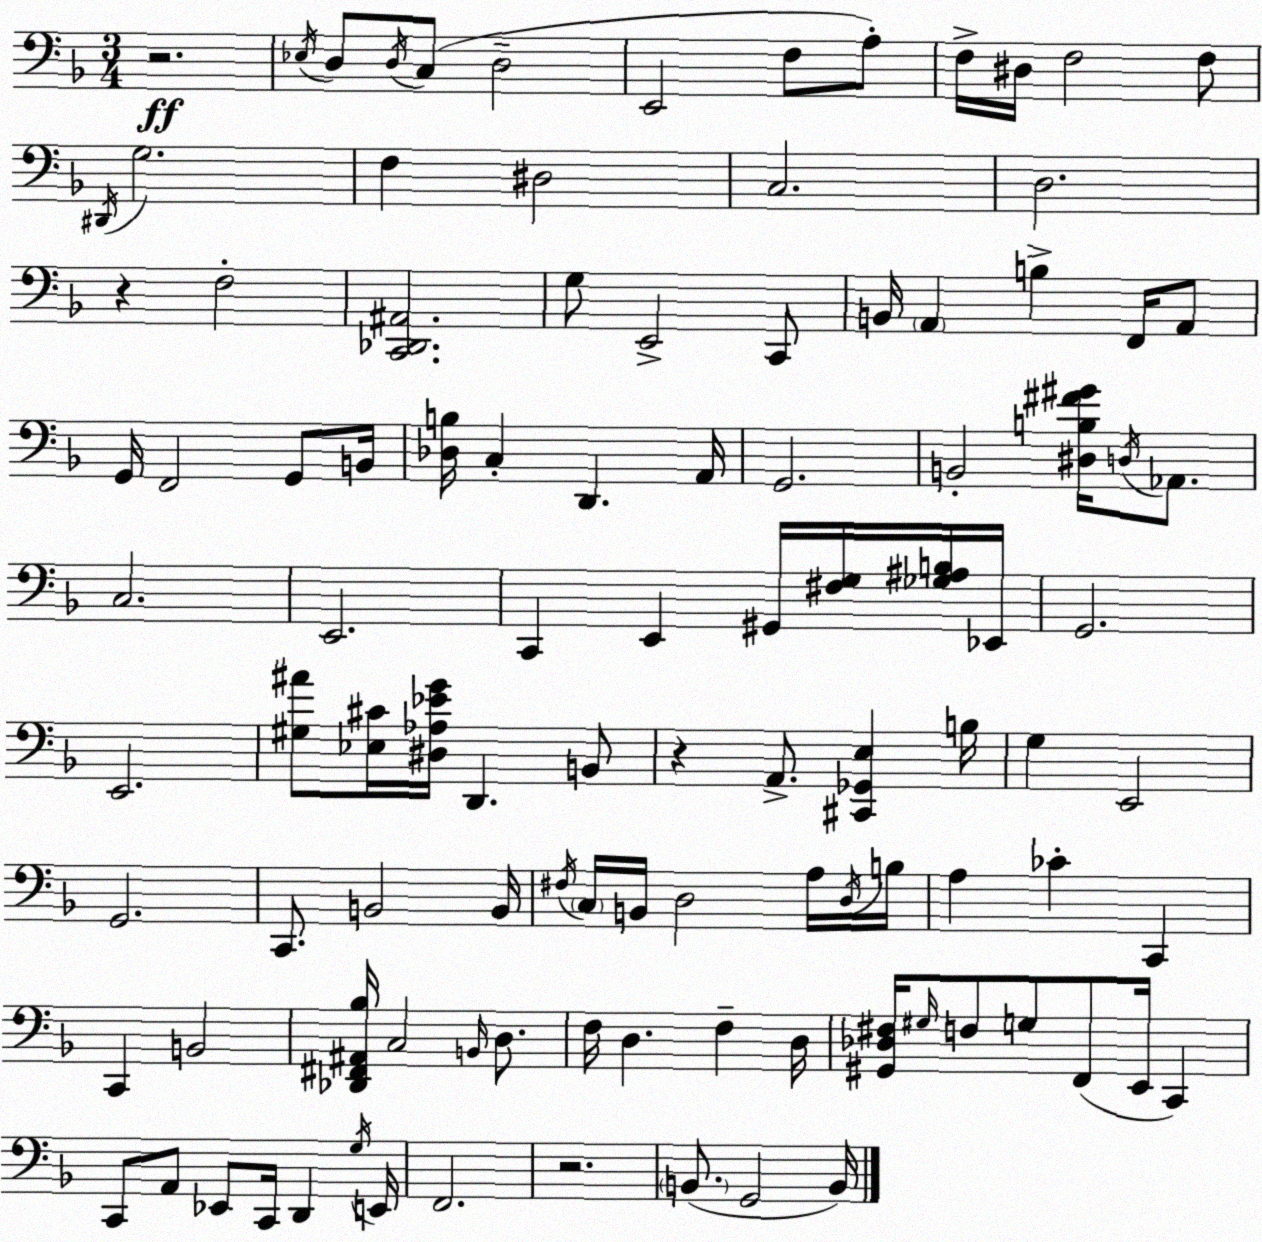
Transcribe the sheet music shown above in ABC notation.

X:1
T:
M:3/4
L:1/8
K:Dm clef=bass
!ff!z6 | {/_E,/2} D, {/D,/2} (C, !tenuto!D,4 | E,,4 F, .A,) | !accent!F,/2 ^D,/2 F,4 F, |
{/^D,,/2} G,6 | F,2 ^D,4 | C,6 | D,6 |
z2 .F,4 | [C,,_D,,^A,,]6 | G, !accent!E,,4 C,, | =B,,/2 A,,2 !accent!=B,2 F,,/2 A,, |
G,,/2 F,,4 G,, =B,,/2 | [_D,=B,]/2 .C,2 =D,,3 A,,/2 | G,,6 | .=B,,4 [^D,=B,^F^G]/2 {/=D,/2} _A,,3/2 |
C,6 | E,,6 | C,,2 E,,2 ^G,,/2 [^F,=G,]/2 [_G,^A,=B,]/2 _E,,/2 | G,,6 |
E,,6 | [^G,^A] [_E,^C]/2 [^D,_A,_E=G]/2 =D,,3 =B,, | z2 !accent!A,,3/2 [^C,,_G,,E,]2 =B,/2 | G,2 E,,4 |
G,,6 | C,,3/2 =B,,4 =B,,/2 | {/^F,/2} C,/2 =B,,/2 D,4 A,/2 {/D,/2} =B,/2 | A,2 ._C2 =C,,2 |
C,,2 =B,,4 | [_D,,^F,,^A,,B,]/2 C,4 {=B,,/2} =D,3/2 | F,/2 D,3 !tenuto!F,2 D,/2 | [^G,,_D,^F,]/2 {^G,/2} =F, =G, (=F,, E,,/2 C,,2) |
C,, A,, _E,, C,,/2 D,,2 {/G,/2} =E,,/2 | F,,6 | z6 | (=B,,3/2 G,,4 =B,,/2) |]